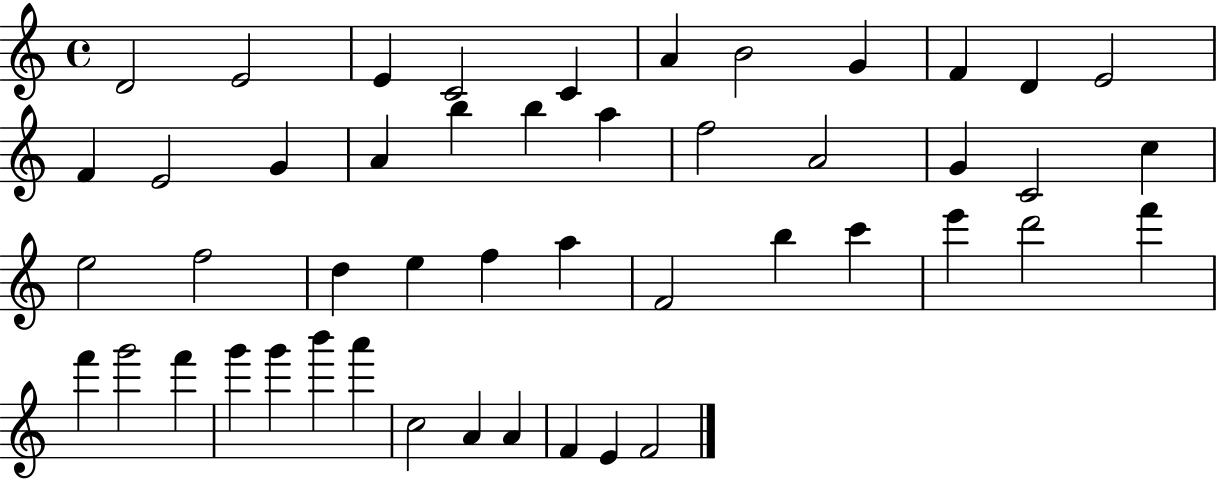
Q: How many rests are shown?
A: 0